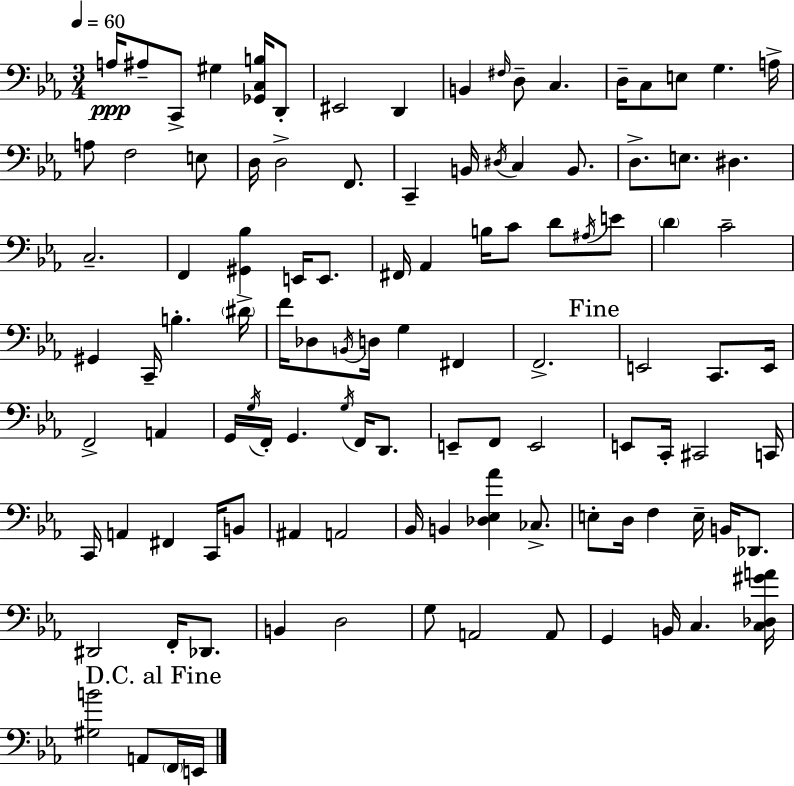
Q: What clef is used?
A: bass